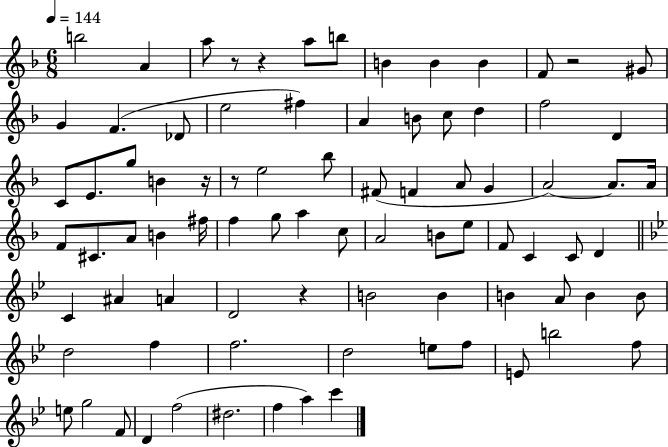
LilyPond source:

{
  \clef treble
  \numericTimeSignature
  \time 6/8
  \key f \major
  \tempo 4 = 144
  b''2 a'4 | a''8 r8 r4 a''8 b''8 | b'4 b'4 b'4 | f'8 r2 gis'8 | \break g'4 f'4.( des'8 | e''2 fis''4) | a'4 b'8 c''8 d''4 | f''2 d'4 | \break c'8 e'8. g''8 b'4 r16 | r8 e''2 bes''8 | fis'8( f'4 a'8 g'4 | a'2~) a'8. a'16 | \break f'8 cis'8. a'8 b'4 fis''16 | f''4 g''8 a''4 c''8 | a'2 b'8 e''8 | f'8 c'4 c'8 d'4 | \break \bar "||" \break \key bes \major c'4 ais'4 a'4 | d'2 r4 | b'2 b'4 | b'4 a'8 b'4 b'8 | \break d''2 f''4 | f''2. | d''2 e''8 f''8 | e'8 b''2 f''8 | \break e''8 g''2 f'8 | d'4 f''2( | dis''2. | f''4 a''4) c'''4 | \break \bar "|."
}